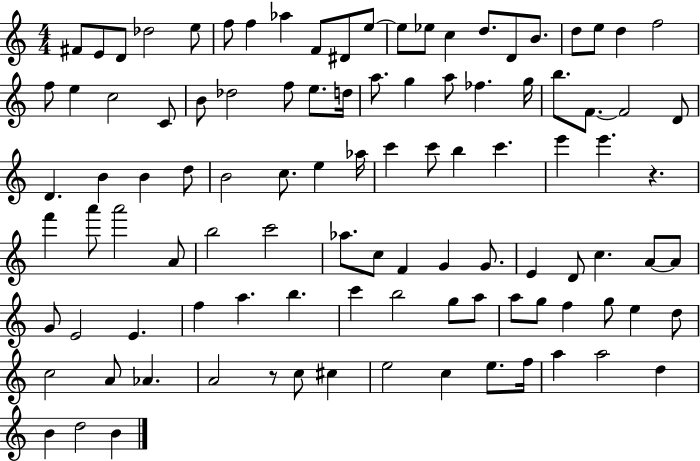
{
  \clef treble
  \numericTimeSignature
  \time 4/4
  \key c \major
  fis'8 e'8 d'8 des''2 e''8 | f''8 f''4 aes''4 f'8 dis'8 e''8~ | e''8 ees''8 c''4 d''8. d'8 b'8. | d''8 e''8 d''4 f''2 | \break f''8 e''4 c''2 c'8 | b'8 des''2 f''8 e''8. d''16 | a''8. g''4 a''8 fes''4. g''16 | b''8. f'8.~ f'2 d'8 | \break d'4. b'4 b'4 d''8 | b'2 c''8. e''4 aes''16 | c'''4 c'''8 b''4 c'''4. | e'''4 e'''4. r4. | \break f'''4 a'''8 a'''2 a'8 | b''2 c'''2 | aes''8. c''8 f'4 g'4 g'8. | e'4 d'8 c''4. a'8~ a'8 | \break g'8 e'2 e'4. | f''4 a''4. b''4. | c'''4 b''2 g''8 a''8 | a''8 g''8 f''4 g''8 e''4 d''8 | \break c''2 a'8 aes'4. | a'2 r8 c''8 cis''4 | e''2 c''4 e''8. f''16 | a''4 a''2 d''4 | \break b'4 d''2 b'4 | \bar "|."
}